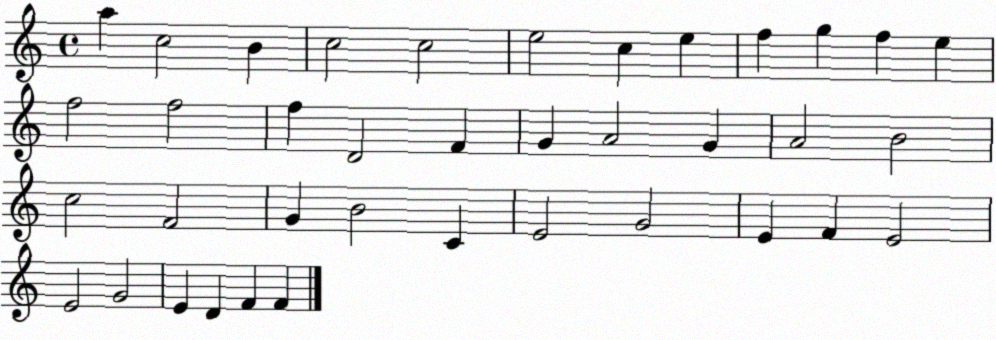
X:1
T:
M:C
L:1/8
K:C
a2 c4 B2 | c4 c4 | e4 c2 e2 | f2 g2 f2 e2 |
f4 f4 | f2 D4 F2 | G2 A4 G2 | A4 B4 |
c4 F4 | G2 B4 C2 | E4 G4 | E2 F2 E4 |
E4 G4 | E2 D2 F2 F2 |]